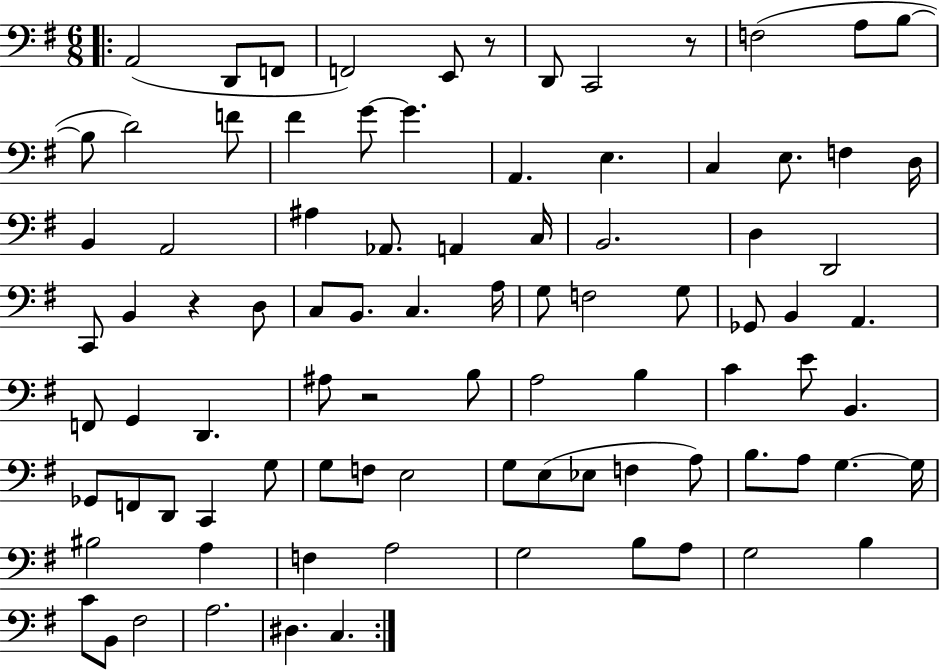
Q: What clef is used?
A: bass